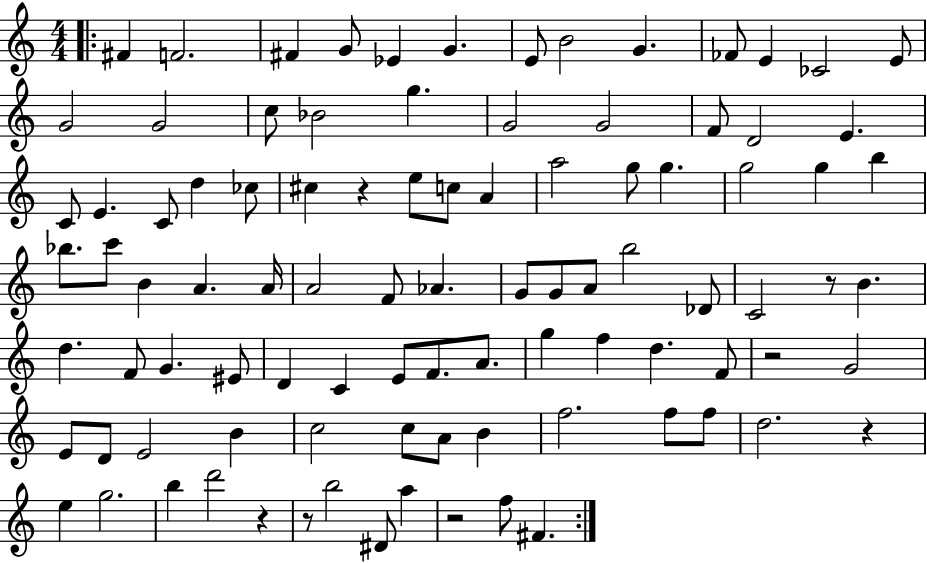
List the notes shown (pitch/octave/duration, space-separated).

F#4/q F4/h. F#4/q G4/e Eb4/q G4/q. E4/e B4/h G4/q. Fb4/e E4/q Cb4/h E4/e G4/h G4/h C5/e Bb4/h G5/q. G4/h G4/h F4/e D4/h E4/q. C4/e E4/q. C4/e D5/q Cb5/e C#5/q R/q E5/e C5/e A4/q A5/h G5/e G5/q. G5/h G5/q B5/q Bb5/e. C6/e B4/q A4/q. A4/s A4/h F4/e Ab4/q. G4/e G4/e A4/e B5/h Db4/e C4/h R/e B4/q. D5/q. F4/e G4/q. E#4/e D4/q C4/q E4/e F4/e. A4/e. G5/q F5/q D5/q. F4/e R/h G4/h E4/e D4/e E4/h B4/q C5/h C5/e A4/e B4/q F5/h. F5/e F5/e D5/h. R/q E5/q G5/h. B5/q D6/h R/q R/e B5/h D#4/e A5/q R/h F5/e F#4/q.